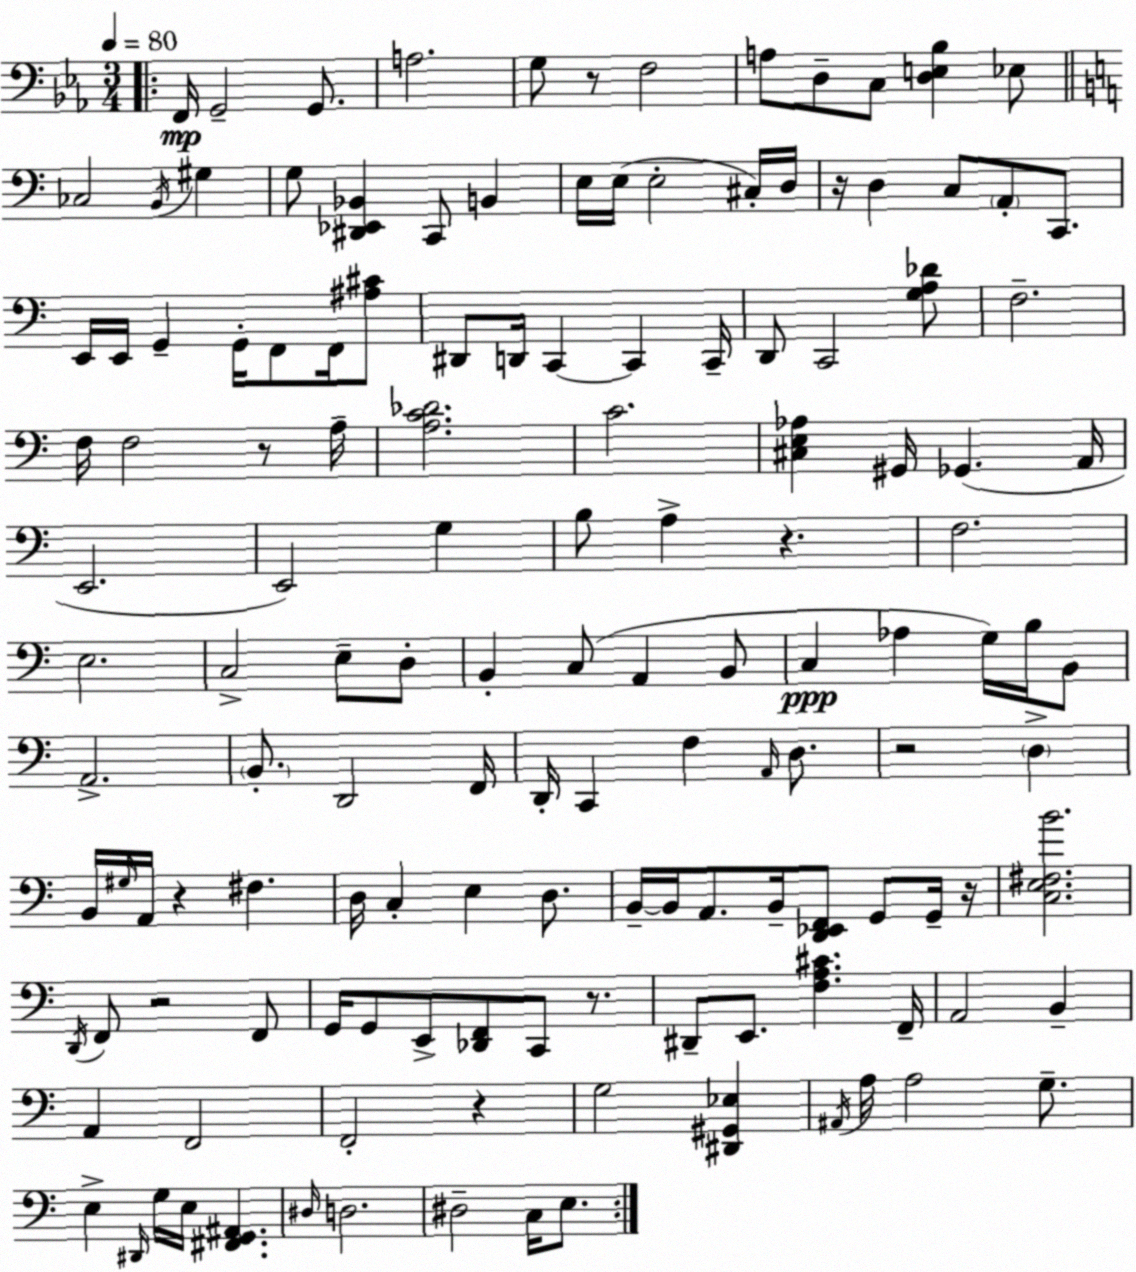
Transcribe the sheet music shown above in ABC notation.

X:1
T:
M:3/4
L:1/8
Q:1/4=80
K:Cm clef=bass
|: !mp!F,,/2 !tenuto!G,,4 G,,3/2 | =A,6 | G, z F,4 | =A, !tenuto!D, C, [D,=E,B,]2 _E, ||
K:C clef=bass
_C,4 {/B,,/2} ^G,2 | G, [^D,,_E,,_B,,]2 C,, =B,,2 | E,/2 (E,/2 .E,4 .^C,/2) D,/2 | z/2 D,2 C, .A,, C,,3/2 |
E,,/2 E,,/2 !tenuto!G,,2 .G,,/2 F,, F,,/2 [^A,^C] | ^D,, =D,,/2 C,,2- C,,2 !tenuto!C,,/2 | D,, C,,4 [G,A,_D] | !tenuto!F,6 |
F,/2 F,4 z !tenuto!A,/2 | [A,C_D]6 | C6 | [^C,E,_A,]2 ^G,,/2 (_G,,3 =A,,/2 |
E,,6 | E,,4) G,2 | B, !accent!A,2 z3 | F,6 |
E,6 | !accent!C,4 !tenuto!E, .D, | .B,,2 (C, A,,2 B,, | !ppp!C,2 _A,2 G,/2) B,/2 B,, |
!accent!A,,6 | .B,,3/2 D,,4 F,,/2 | .D,,/2 C,,2 F,2 {A,,/2} D,3/2 | z4 !accent!D,2 |
B,,/2 {^G,/2} A,,/2 z2 ^F,3 | D,/2 .C,2 E,2 D,3/2 | !tenuto!B,,/2- B,,/2 A,,3/2 !tenuto!B,,/2 [D,,_E,,F,,] G,, !tenuto!G,,/2 z/2 | [C,E,^F,B]6 |
{/D,,/2} F,, z4 F,, | G,,/2 G,, !accent!E,, [_D,,F,,] C,, z3/2 | !tenuto!^D,, E,,3/2 [F,A,^C]3 !tenuto!F,,/2 | A,,4 !tenuto!B,,2 |
A,,2 F,,4 | .F,,4 z2 | G,4 [^D,,^G,,_E,]2 | {/^A,,/2} =A,/2 =A,4 !tenuto!G,3/2 |
!accent!E,2 {^D,,/2} G,/2 E,/2 [^F,,G,,^A,,]3 | {^D,/2} =D,6 | !tenuto!^D,4 C,/2 E,3/2 :|